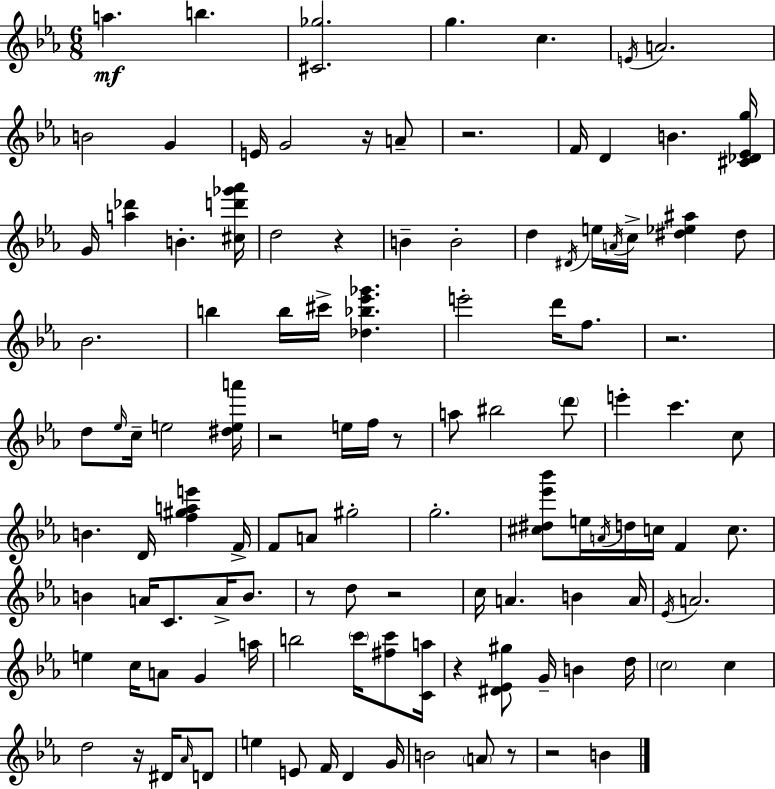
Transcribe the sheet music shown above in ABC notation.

X:1
T:
M:6/8
L:1/8
K:Eb
!mf!=a3 =b3 | [^C_g]6 | g3 c3 | {/=E/2} =A6 |
=B4 G2 | =E/2 G4 z/2 !tenuto!=A | z6 | F/2 D2 =B3 [^C_DEg]/2 |
G/2 [=a_d']2 .=B3 [^c=d'_g'_a']/2 | d4 z2 | !tenuto!=B2 .=B4 | d2 {/^D/2} =e/2 {/=A/2} !accent!c/2 [^d_e^a]2 ^d |
B6 | =b2 =b/2 !accent!^c'/2 [_d_be'_g']3 | .=e'4 d'/2 f3/2 | z6 |
d {e/2} !tenuto!c/2 =e4 [^d=e=a']/2 | z4 =e/2 f/2 z | =a ^b4 d' | .=e'2 c'3 c |
=B3 D/2 [f^g=a=e']2 !accent!F/2 | F =A .^g4 | .g6 | [^c^de'b'] =e/2 {/=A/2} =d/2 =c/2 F2 =c3/2 |
=B2 =A/2 C3/2 !accent!=A/2 =B3/2 | z d z4 | c/2 =A3 =B2 =A/2 | {/E/2} =A6 |
=e2 c/2 =A G2 =a/2 | =b4 c'/2 [^fc'] [C=a]/2 | z2 [^DE^g] !tenuto!=G/2 =B2 =d/2 | c4 c2 |
d4 z/2 ^D/2 {A/2} =D | =e2 =E F/2 D2 G/2 | =B4 =A z | z4 =B2 |]